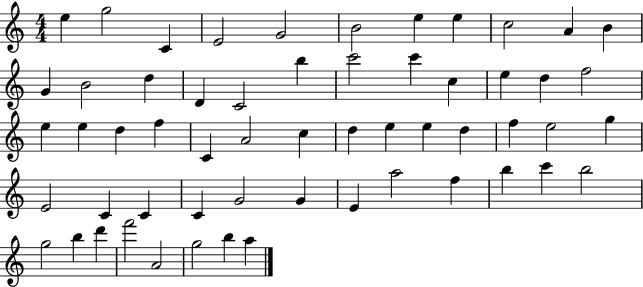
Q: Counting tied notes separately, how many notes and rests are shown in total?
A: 57